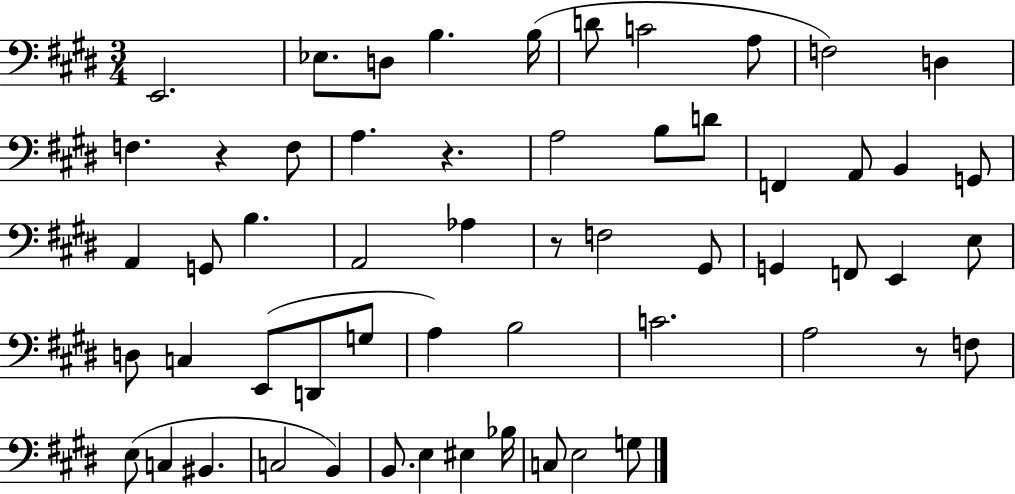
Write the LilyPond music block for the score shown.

{
  \clef bass
  \numericTimeSignature
  \time 3/4
  \key e \major
  e,2. | ees8. d8 b4. b16( | d'8 c'2 a8 | f2) d4 | \break f4. r4 f8 | a4. r4. | a2 b8 d'8 | f,4 a,8 b,4 g,8 | \break a,4 g,8 b4. | a,2 aes4 | r8 f2 gis,8 | g,4 f,8 e,4 e8 | \break d8 c4 e,8( d,8 g8 | a4) b2 | c'2. | a2 r8 f8 | \break e8( c4 bis,4. | c2 b,4) | b,8. e4 eis4 bes16 | c8 e2 g8 | \break \bar "|."
}